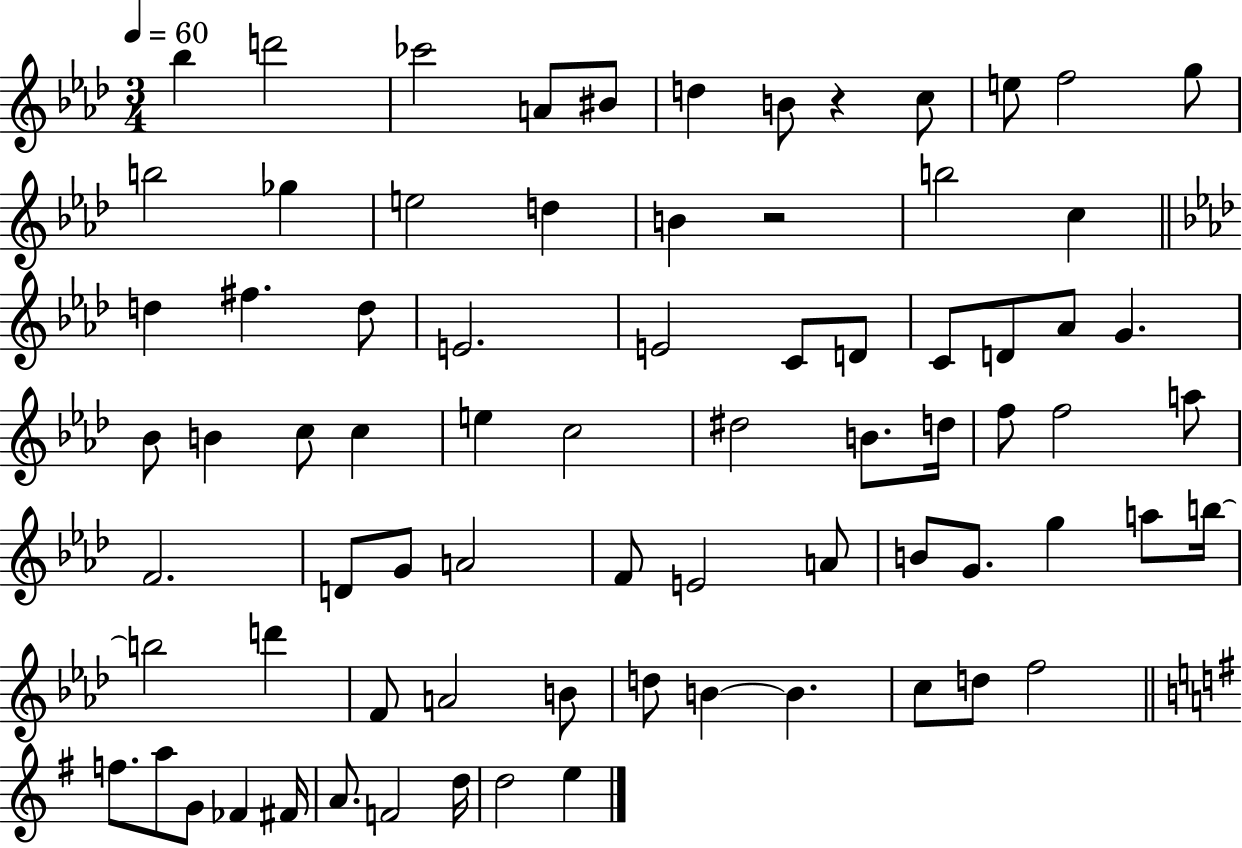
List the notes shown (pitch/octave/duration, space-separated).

Bb5/q D6/h Cb6/h A4/e B#4/e D5/q B4/e R/q C5/e E5/e F5/h G5/e B5/h Gb5/q E5/h D5/q B4/q R/h B5/h C5/q D5/q F#5/q. D5/e E4/h. E4/h C4/e D4/e C4/e D4/e Ab4/e G4/q. Bb4/e B4/q C5/e C5/q E5/q C5/h D#5/h B4/e. D5/s F5/e F5/h A5/e F4/h. D4/e G4/e A4/h F4/e E4/h A4/e B4/e G4/e. G5/q A5/e B5/s B5/h D6/q F4/e A4/h B4/e D5/e B4/q B4/q. C5/e D5/e F5/h F5/e. A5/e G4/e Fb4/q F#4/s A4/e. F4/h D5/s D5/h E5/q